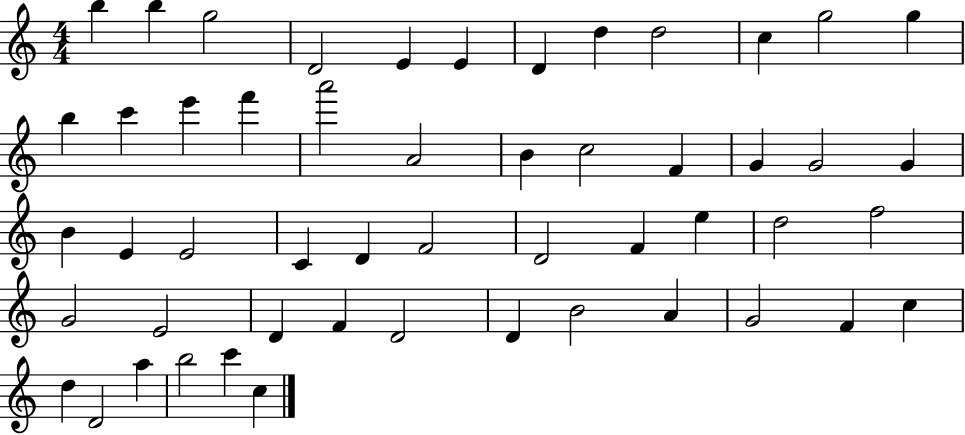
X:1
T:
M:4/4
L:1/8
K:C
b2 b2 g4 | D4 E2 E2 | D2 d2 d4 | c2 g4 g2 |
b2 c'2 e'2 f'2 | a'4 A4 | B2 c4 F2 | G2 G4 G2 |
B2 E2 E4 | C2 D2 F4 | D4 F2 e2 | d4 f4 |
G4 E4 | D2 F2 D4 | D2 B4 A2 | G4 F2 c2 |
d2 D4 a2 | b4 c'2 c2 |]